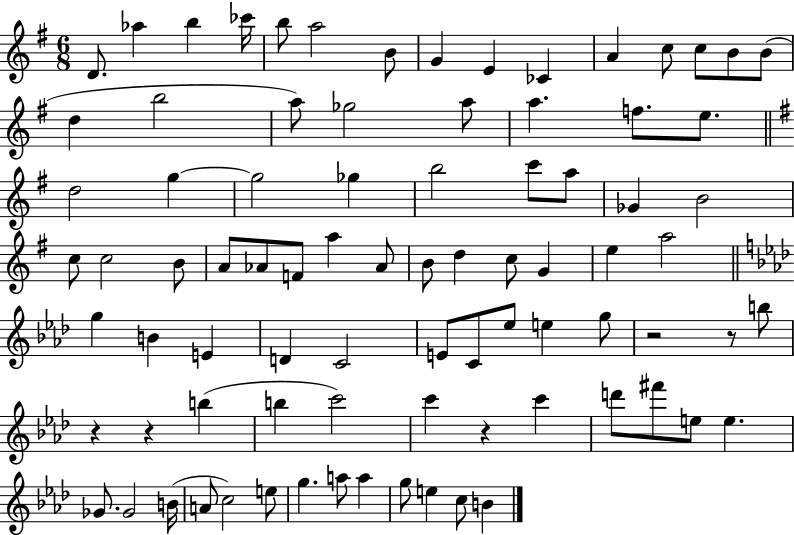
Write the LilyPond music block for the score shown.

{
  \clef treble
  \numericTimeSignature
  \time 6/8
  \key g \major
  d'8. aes''4 b''4 ces'''16 | b''8 a''2 b'8 | g'4 e'4 ces'4 | a'4 c''8 c''8 b'8 b'8( | \break d''4 b''2 | a''8) ges''2 a''8 | a''4. f''8. e''8. | \bar "||" \break \key e \minor d''2 g''4~ | g''2 ges''4 | b''2 c'''8 a''8 | ges'4 b'2 | \break c''8 c''2 b'8 | a'8 aes'8 f'8 a''4 aes'8 | b'8 d''4 c''8 g'4 | e''4 a''2 | \break \bar "||" \break \key f \minor g''4 b'4 e'4 | d'4 c'2 | e'8 c'8 ees''8 e''4 g''8 | r2 r8 b''8 | \break r4 r4 b''4( | b''4 c'''2) | c'''4 r4 c'''4 | d'''8 fis'''8 e''8 e''4. | \break ges'8. ges'2 b'16( | a'8 c''2) e''8 | g''4. a''8 a''4 | g''8 e''4 c''8 b'4 | \break \bar "|."
}